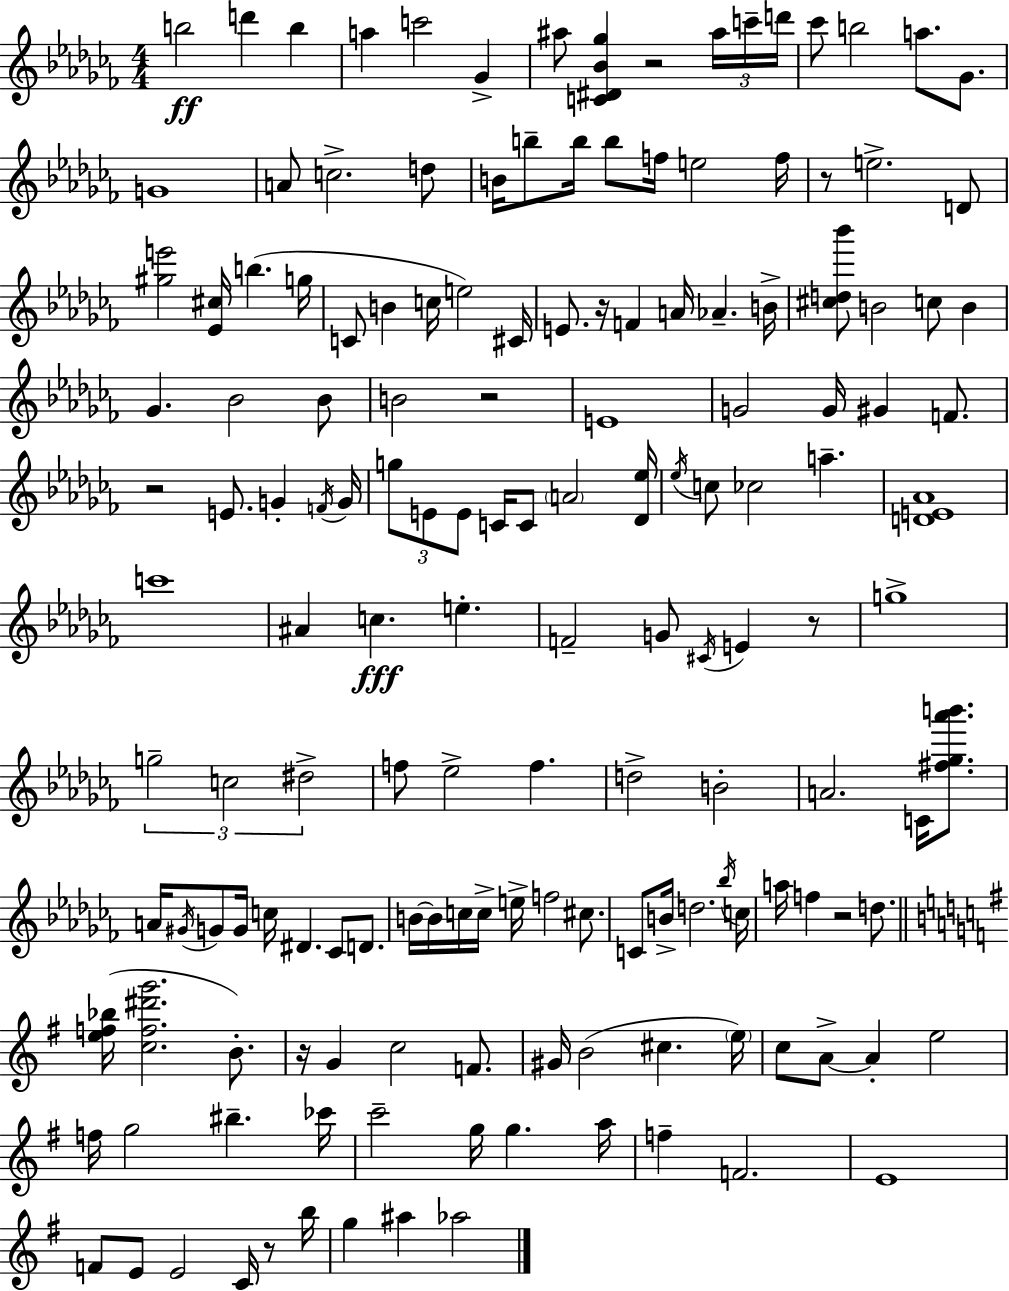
{
  \clef treble
  \numericTimeSignature
  \time 4/4
  \key aes \minor
  b''2\ff d'''4 b''4 | a''4 c'''2 ges'4-> | ais''8 <c' dis' bes' ges''>4 r2 \tuplet 3/2 { ais''16 c'''16-- d'''16 } | ces'''8 b''2 a''8. ges'8. | \break g'1 | a'8 c''2.-> d''8 | b'16 b''8-- b''16 b''8 f''16 e''2 f''16 | r8 e''2.-> d'8 | \break <gis'' e'''>2 <ees' cis''>16 b''4.( g''16 | c'8 b'4 c''16 e''2) cis'16 | e'8. r16 f'4 a'16 aes'4.-- b'16-> | <cis'' d'' bes'''>8 b'2 c''8 b'4 | \break ges'4. bes'2 bes'8 | b'2 r2 | e'1 | g'2 g'16 gis'4 f'8. | \break r2 e'8. g'4-. \acciaccatura { f'16 } g'16 | \tuplet 3/2 { g''8 e'8 e'8 } c'16 c'8 \parenthesize a'2 <des' ees''>16 | \acciaccatura { ees''16 } c''8 ces''2 a''4.-- | <d' e' aes'>1 | \break c'''1 | ais'4 c''4.\fff e''4.-. | f'2-- g'8 \acciaccatura { cis'16 } e'4 r8 | g''1-> | \break \tuplet 3/2 { g''2-- c''2 dis''2-> } | f''8 ees''2-> f''4. | d''2-> b'2-. | a'2. c'16 <fis'' ges'' aes''' b'''>8. | \break a'16 \acciaccatura { gis'16 } g'8 g'16 c''16 dis'4. ces'8 d'8. | b'16~ b'16 c''16 c''16-> e''16-> f''2 cis''8. | c'8 b'16-> d''2. \acciaccatura { bes''16 } c''16 | a''16 f''4 r2 d''8. | \break \bar "||" \break \key e \minor <e'' f'' bes''>16( <c'' f'' dis''' g'''>2. b'8.-.) | r16 g'4 c''2 f'8. | gis'16 b'2( cis''4. \parenthesize e''16) | c''8 a'8->~ a'4-. e''2 | \break f''16 g''2 bis''4.-- ces'''16 | c'''2-- g''16 g''4. a''16 | f''4-- f'2. | e'1 | \break f'8 e'8 e'2 c'16 r8 b''16 | g''4 ais''4 aes''2 | \bar "|."
}